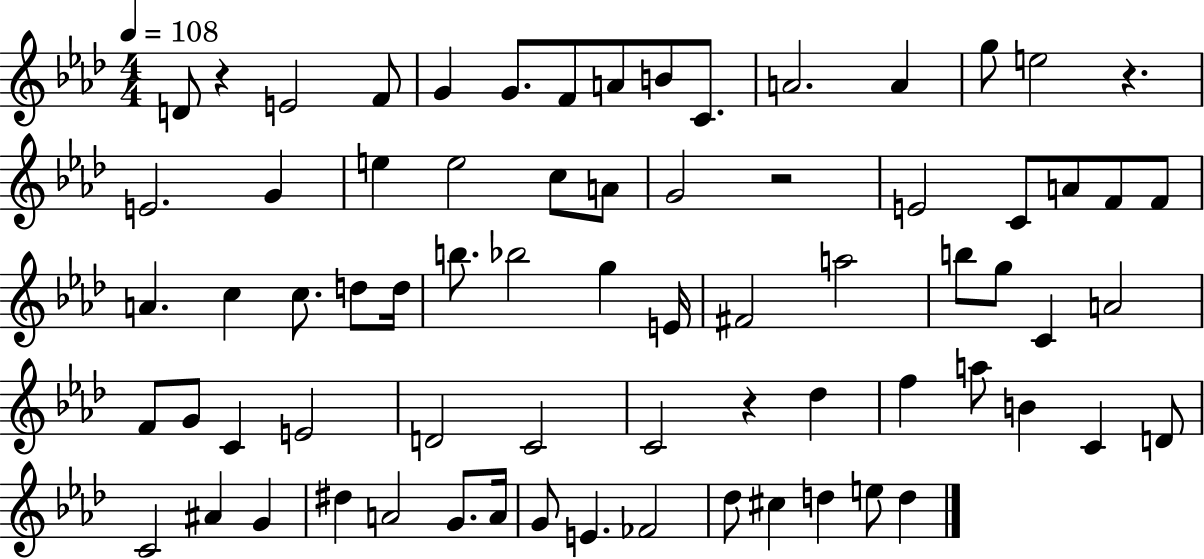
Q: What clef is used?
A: treble